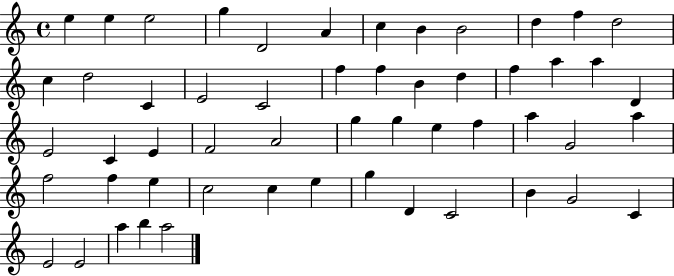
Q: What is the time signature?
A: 4/4